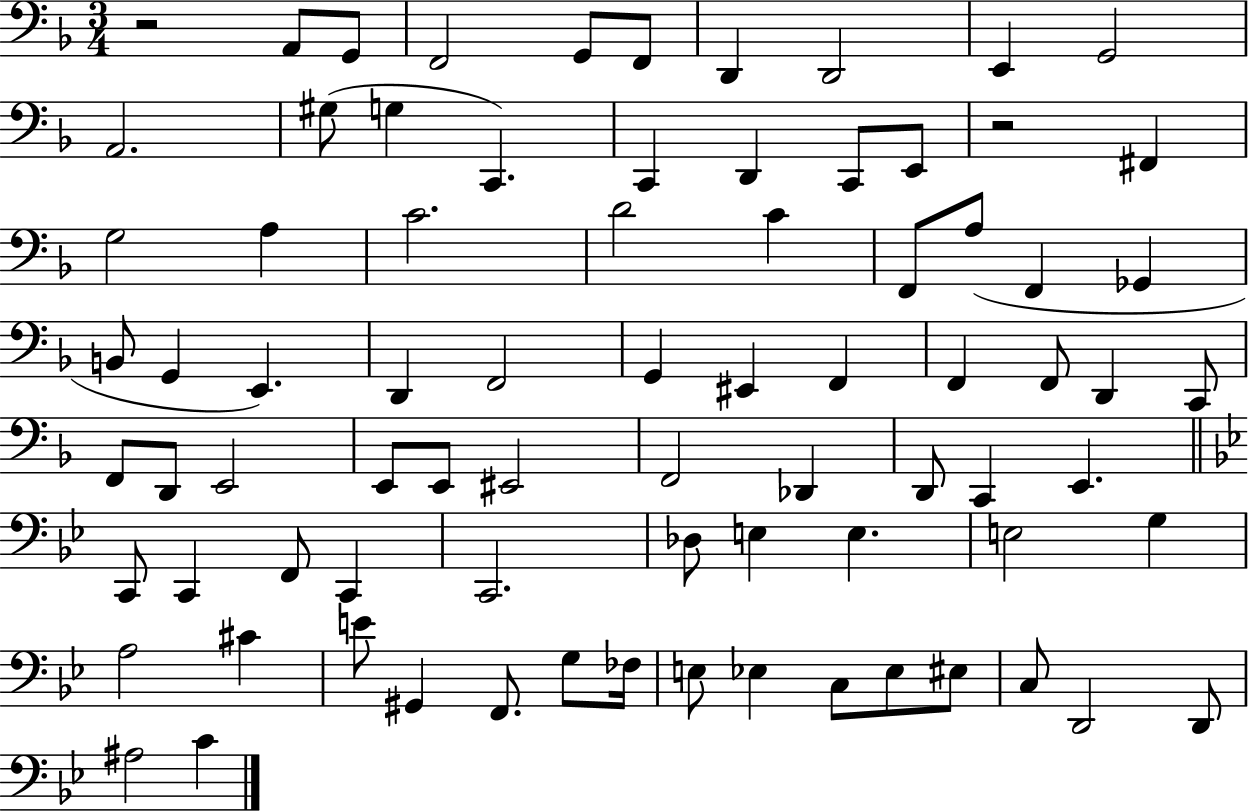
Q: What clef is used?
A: bass